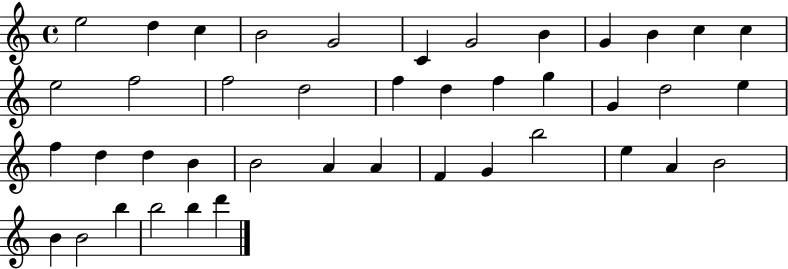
E5/h D5/q C5/q B4/h G4/h C4/q G4/h B4/q G4/q B4/q C5/q C5/q E5/h F5/h F5/h D5/h F5/q D5/q F5/q G5/q G4/q D5/h E5/q F5/q D5/q D5/q B4/q B4/h A4/q A4/q F4/q G4/q B5/h E5/q A4/q B4/h B4/q B4/h B5/q B5/h B5/q D6/q